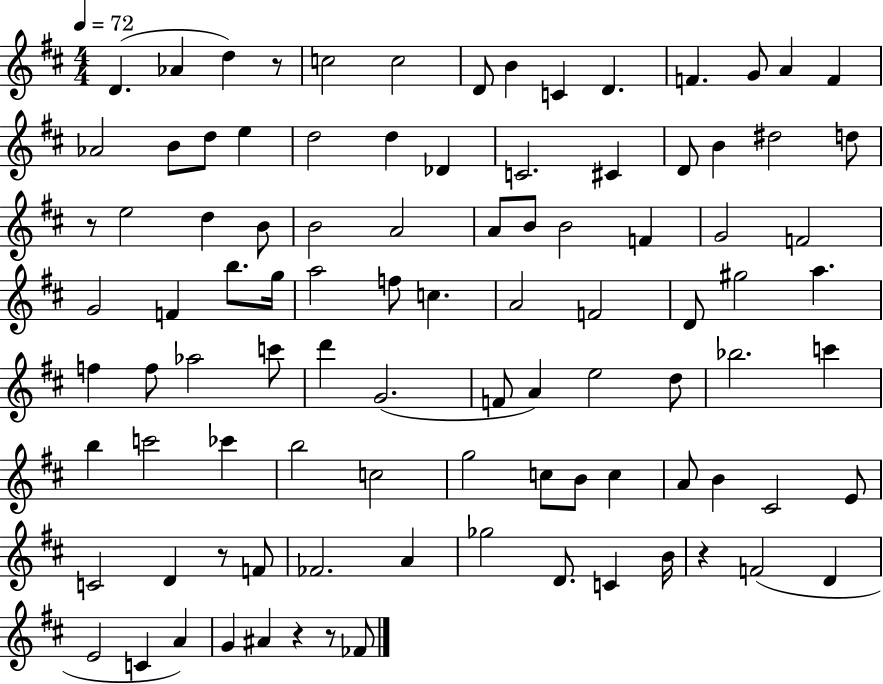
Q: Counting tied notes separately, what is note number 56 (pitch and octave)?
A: F4